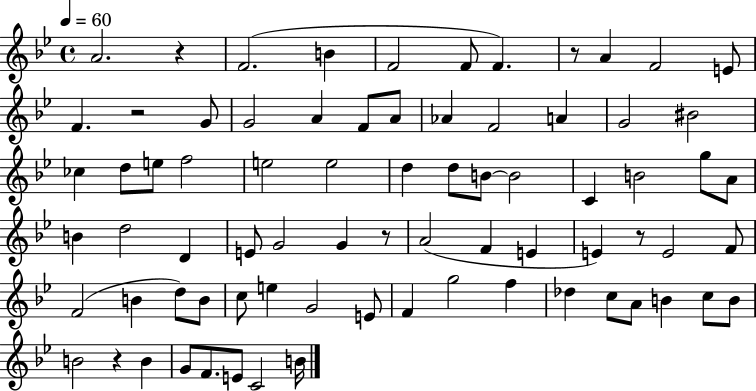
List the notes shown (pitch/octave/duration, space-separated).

A4/h. R/q F4/h. B4/q F4/h F4/e F4/q. R/e A4/q F4/h E4/e F4/q. R/h G4/e G4/h A4/q F4/e A4/e Ab4/q F4/h A4/q G4/h B#4/h Cb5/q D5/e E5/e F5/h E5/h E5/h D5/q D5/e B4/e B4/h C4/q B4/h G5/e A4/e B4/q D5/h D4/q E4/e G4/h G4/q R/e A4/h F4/q E4/q E4/q R/e E4/h F4/e F4/h B4/q D5/e B4/e C5/e E5/q G4/h E4/e F4/q G5/h F5/q Db5/q C5/e A4/e B4/q C5/e B4/e B4/h R/q B4/q G4/e F4/e. E4/e C4/h B4/s